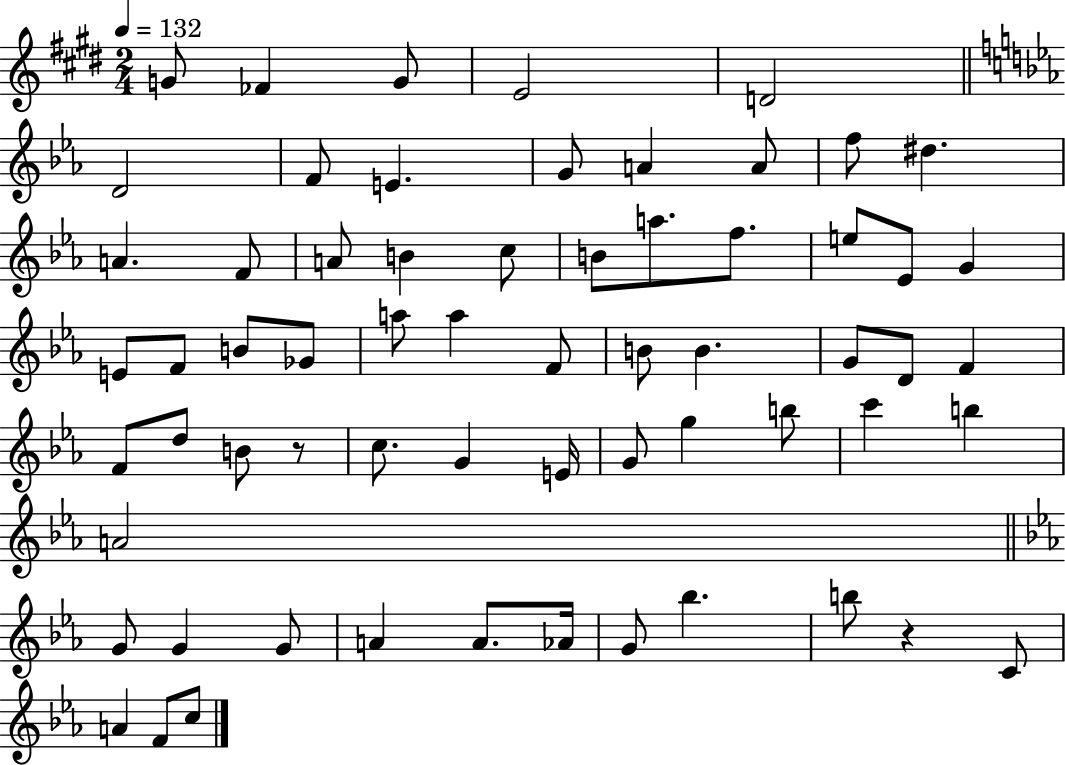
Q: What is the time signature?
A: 2/4